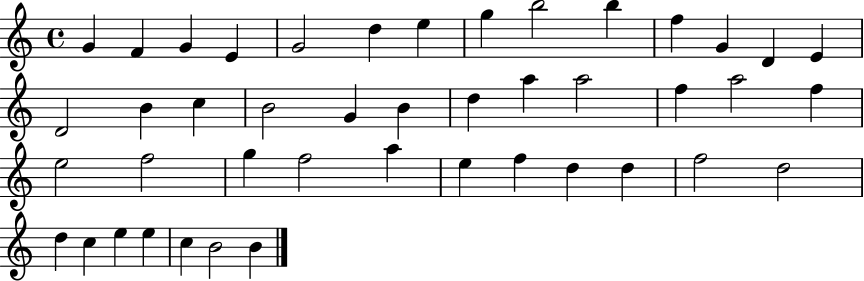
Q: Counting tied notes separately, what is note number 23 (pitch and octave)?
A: A5